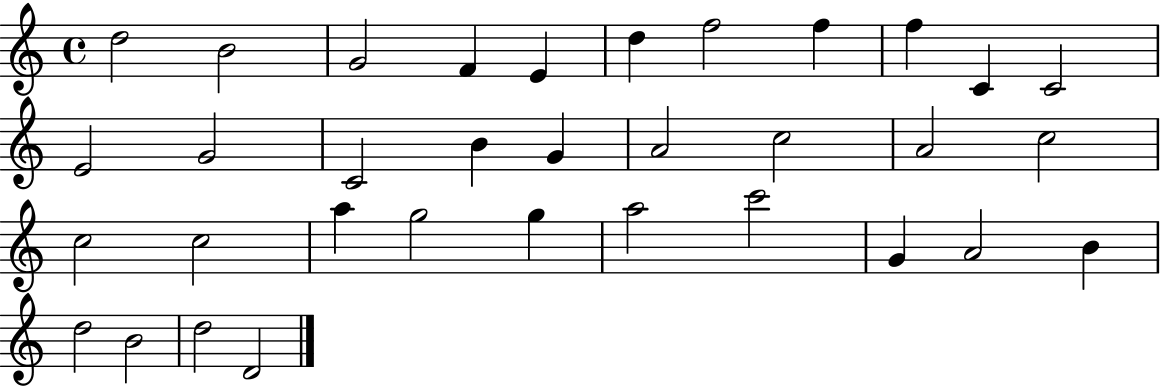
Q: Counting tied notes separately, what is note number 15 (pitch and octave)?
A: B4